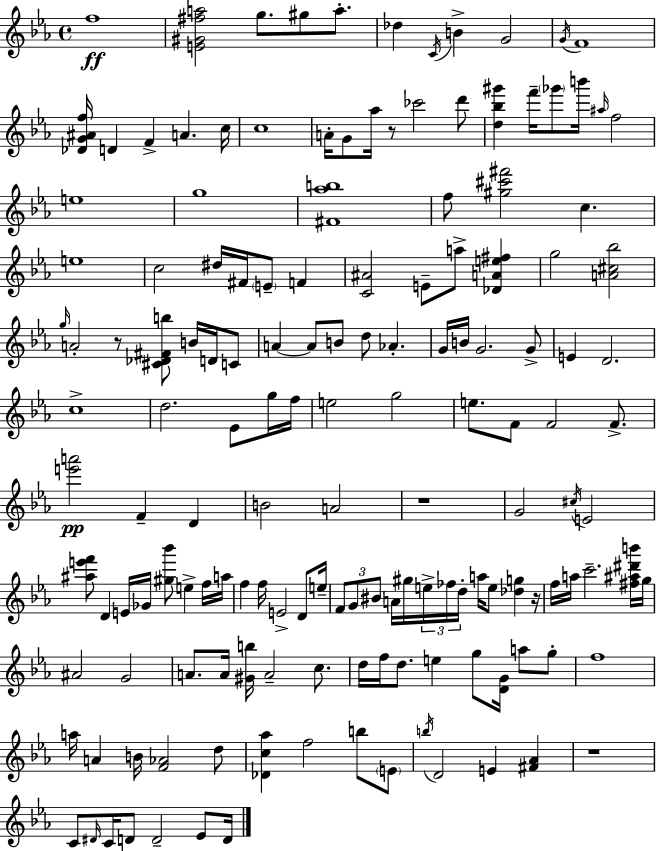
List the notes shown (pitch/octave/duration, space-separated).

F5/w [E4,G#4,F#5,A5]/h G5/e. G#5/e A5/e. Db5/q {C4/s} B4/q G4/h {G4/s} F4/w [Db4,G4,A#4,F5]/s D4/q F4/q A4/q. C5/s C5/w A4/s G4/e Ab5/s R/e Cb6/h D6/e [D5,Bb5,G#6]/q F6/s Gb6/e B6/s {A#5/s} F5/h E5/w G5/w [F#4,Ab5,B5]/w F5/e [G#5,C#6,F#6]/h C5/q. E5/w C5/h D#5/s F#4/s E4/e F4/q [C4,A#4]/h E4/e A5/e [Db4,A4,E5,F#5]/q G5/h [A4,C#5,Bb5]/h {G5/s} A4/h R/e [C#4,Db4,F#4,B5]/e B4/s D4/s C4/e A4/q A4/e B4/e D5/e Ab4/q. G4/s B4/s G4/h. G4/e E4/q D4/h. C5/w D5/h. Eb4/e G5/s F5/s E5/h G5/h E5/e. F4/e F4/h F4/e. [E6,A6]/h F4/q D4/q B4/h A4/h R/w G4/h {C#5/s} E4/h [A#5,E6,F6]/e D4/q E4/s Gb4/s [G#5,Bb6]/e E5/q F5/s A5/s F5/q F5/s E4/h D4/e E5/s 3(F4/e G4/e B#4/e) A4/s G#5/s 3(E5/s Fb5/s D5/s) A5/s E5/e [Db5,G5]/q R/s F5/s A5/s C6/h. [F#5,A#5,D#6,B6]/s G5/s A#4/h G4/h A4/e. A4/s [G#4,B5]/s A4/h C5/e. D5/s F5/s D5/e. E5/q G5/e [D4,G4]/s A5/e G5/e F5/w A5/s A4/q B4/s [F4,Ab4]/h D5/e [Db4,C5,Ab5]/q F5/h B5/e E4/e {B5/s} D4/h E4/q [F#4,Ab4]/q R/w C4/e {D#4/s} C4/s D4/e D4/h Eb4/e D4/s